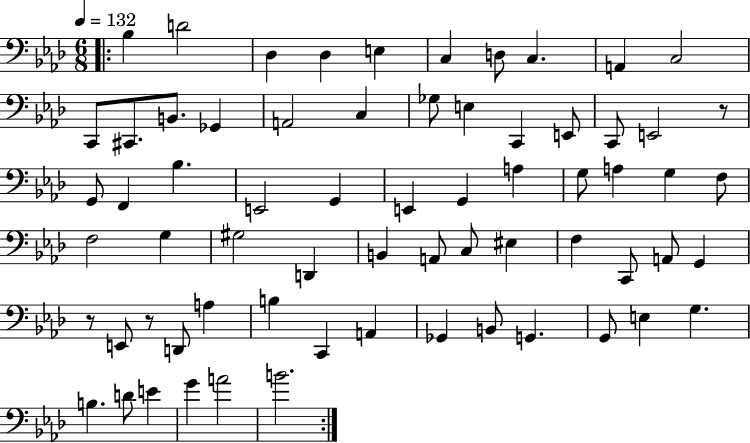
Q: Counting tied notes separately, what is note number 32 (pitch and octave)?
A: A3